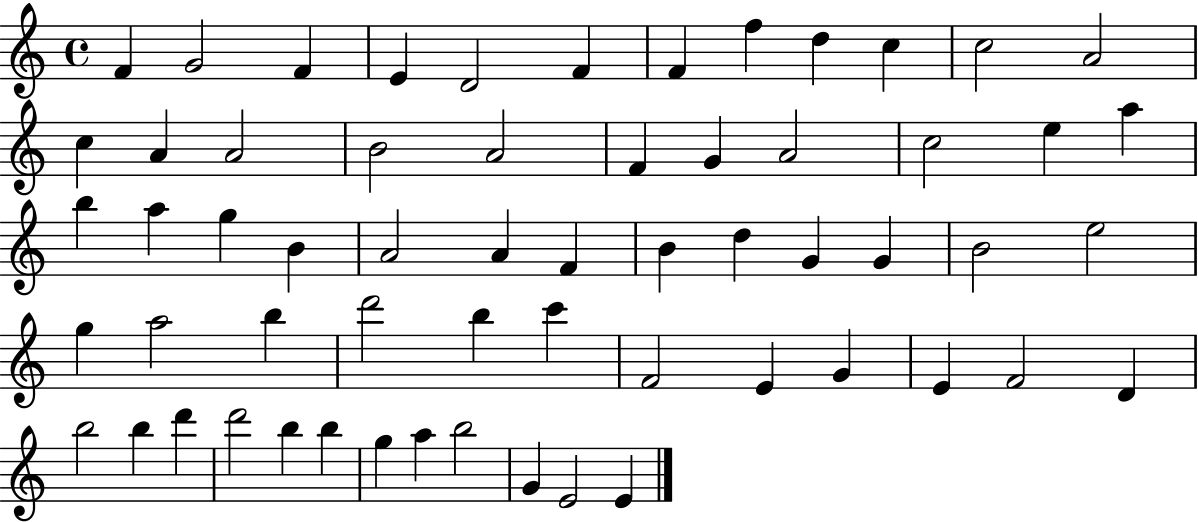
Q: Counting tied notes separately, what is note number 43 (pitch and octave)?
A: F4